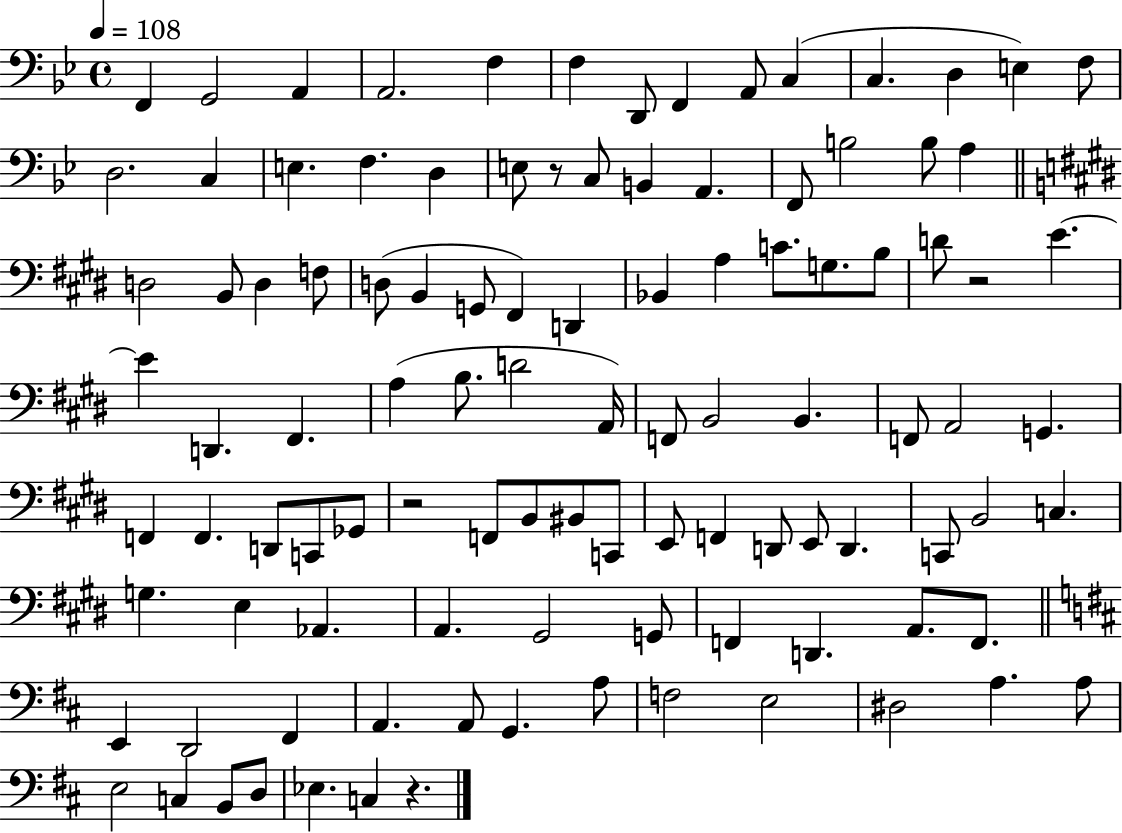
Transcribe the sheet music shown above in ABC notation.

X:1
T:
M:C
L:1/8
Q:1/4=108
K:Bb clef=bass
F,,2 G,,4 A,,2 | A,,6 F,2 | F,2 D,, F,,2 A,, (C,2 | C,3 D,2 =E,2) F, |
D,6 C,2 | =E,3 F,3 D,2 | =E, z C, =B,,2 A,,3 | F,, =B,4 =B, A,2 ||
K:E clef=bass
=D,4 B,, =D,2 =F, | (=D, B,,2 =G,, F,,2) =D,,2 | _B,,2 A,2 =C3/2 =G,3/2 =B, | =D z4 E3- |
E2 =D,,3 F,,3 | (A,2 B,3/2 =D4 A,,/2) | =F,, B,,4 B,,3 | =F,, A,,4 =G,,3 |
=F,,2 =F,,3 =D,, =C,, _G,, | z4 =F,, B,, ^B,, =C,, | E,, =F,,2 =D,, E,, =D,,3 | =C,, B,,4 =C,3 |
=G,3 E,2 _A,,3 | A,,3 G,,4 =G,, | =F,,2 =D,,3 A,,3/2 =F,,3/2 ||
K:D clef=bass
E,,2 D,,4 F,,2 | A,,3 A,, G,,3 A, | =F,4 E,4 | ^D,4 A,3 A, |
E,4 =C,2 B,, D, | _E,3 =C,2 z3 |]